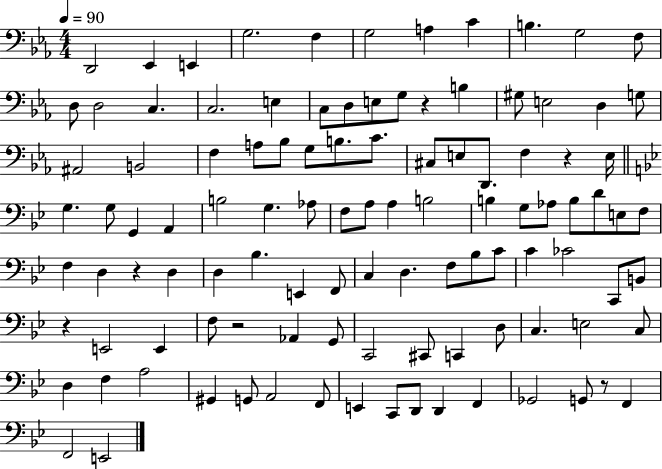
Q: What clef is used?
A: bass